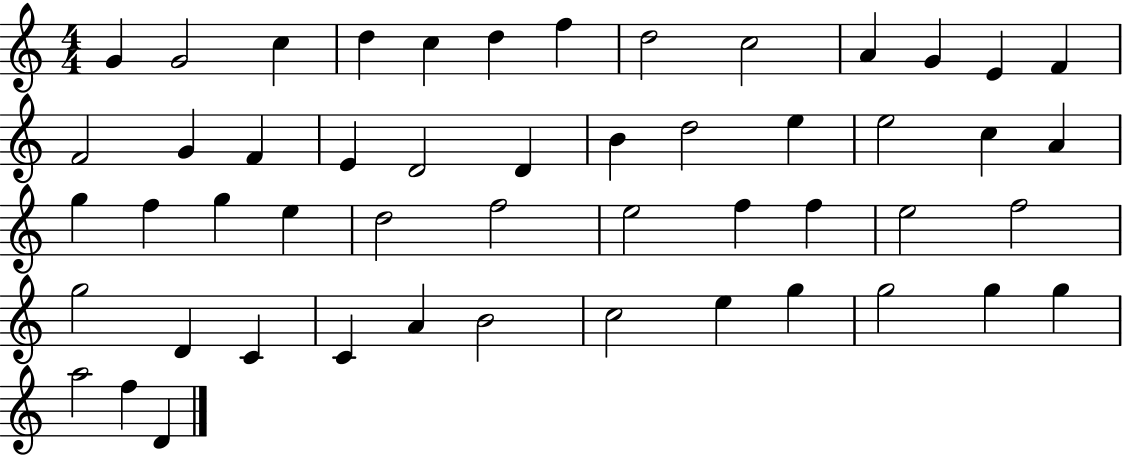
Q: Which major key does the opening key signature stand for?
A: C major